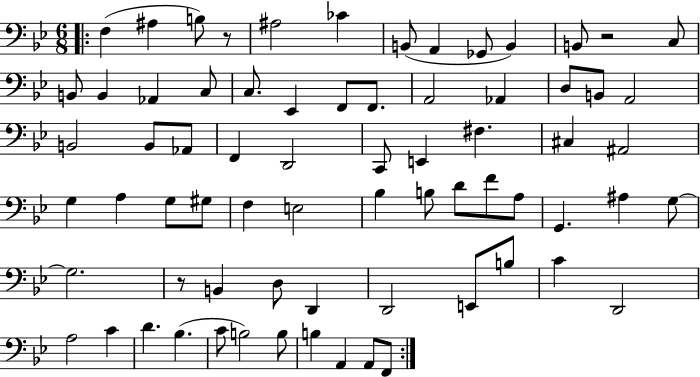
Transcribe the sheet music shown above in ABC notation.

X:1
T:
M:6/8
L:1/8
K:Bb clef=bass
|: (F,2 ^A,2 =B,) z | ^A,4 _C2 | (=B,, A,,2 _G,, =B,,2) | =B,, z4 C, |
=B,, =B,,2 _A,,2 C, | C,3/2 E,,2 F,, F,,3/2 | A,,4 _A,,2 | D, =B,, A,,4 |
=B,,4 =B,, _A,, | F,,2 D,,4 | C,, =E,,2 ^F,3 | ^C,2 ^A,,4 |
G,2 A,2 G, ^G, | F,2 =E,4 | B,2 =B, D F A, | G,,3 ^A,2 G,- |
G,6 | z =B,,2 D, D,,2 | D,,4 =E,, =B, | C2 D,,4 |
A,4 C2 | D3 (B,3 | C =B,4) =B, | =B,2 A,,2 A,, F,, :|